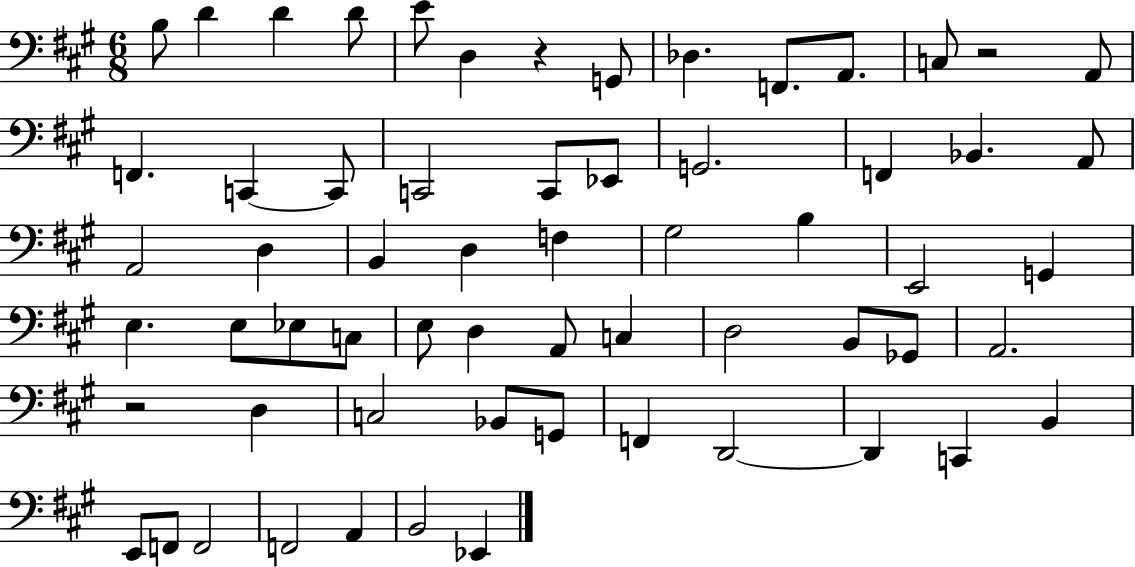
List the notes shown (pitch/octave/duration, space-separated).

B3/e D4/q D4/q D4/e E4/e D3/q R/q G2/e Db3/q. F2/e. A2/e. C3/e R/h A2/e F2/q. C2/q C2/e C2/h C2/e Eb2/e G2/h. F2/q Bb2/q. A2/e A2/h D3/q B2/q D3/q F3/q G#3/h B3/q E2/h G2/q E3/q. E3/e Eb3/e C3/e E3/e D3/q A2/e C3/q D3/h B2/e Gb2/e A2/h. R/h D3/q C3/h Bb2/e G2/e F2/q D2/h D2/q C2/q B2/q E2/e F2/e F2/h F2/h A2/q B2/h Eb2/q